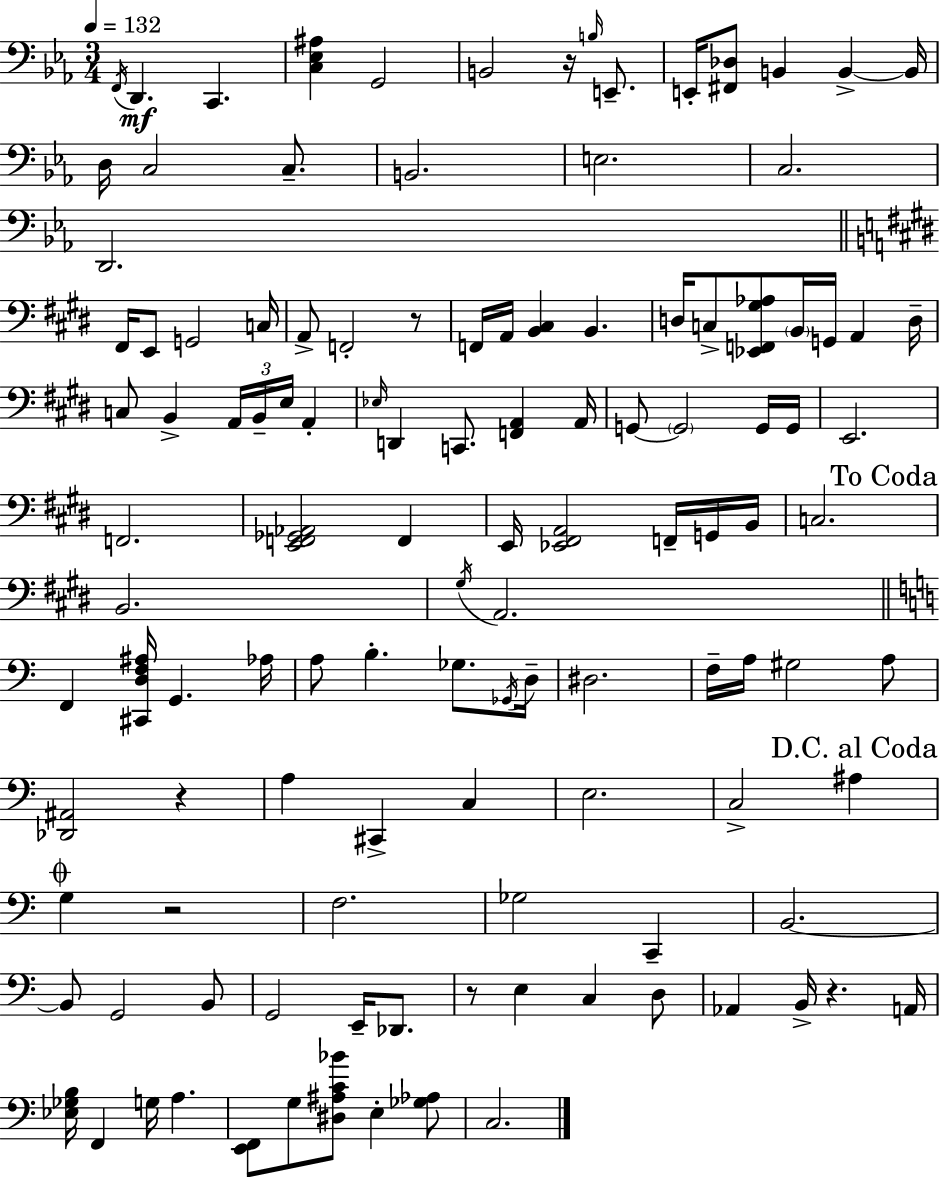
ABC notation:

X:1
T:
M:3/4
L:1/8
Q:1/4=132
K:Eb clef=bass
{/F,,/2} !mf!D,,3 C,,3 | [C,E,^A,]2 G,,4 | =B,,4 z/2 {=B,/2} !tenuto!=E,,3/2 | .=E,,/2 [^F,,_D,] =B,,2 !accent!=B,,2- =B,,/2 |
D,/2 C,4 !tenuto!C,3/2 | =B,,6 | =E,6 | C,6 |
D,,6 ||
K:E clef=bass
F,,/2 E,, =G,,4 =C,/2 | !accent!A,, .=F,,4 z | =F,,/2 A,,/2 [B,,C,]2 B,,3 | =D,/2 !accent!=C, [_E,,=F,,G,_A,] B,,/2 =G,,/2 =A,,2 !tenuto!=D,/2 |
=C, !accent!B,,2 (3A,,/2 !tenuto!B,,/2 E,/2 .A,,2 | {_E,/2} =D,,2 =C,,3/2 [=F,,A,,]2 A,,/2 | =G,,- =G,,4 =G,,/2 =G,,/2 | E,,6 |
=F,,6 | [E,,=F,,_G,,_A,,]4 =F,,2 | E,,/2 [_E,,F,,A,,]4 !tenuto!=F,,/2 =G,,/2 B,,/2 | =C,6 "^To Coda"|
B,,6 | {/G,/2} A,,6 ||
K:Am clef=bass
F,,2 [^C,,D,F,^A,]/2 G,,3 _A,/2 | A, .B,3 _G,3/2 {/_G,,/2} !tenuto!D,/2 | ^D,6 | !tenuto!F,/2 A,/2 ^G,4 A, |
[_D,,^A,,]4 z2 | A,2 !accent!^C,,2 =C,2 | E,6 | !accent!C,4 ^A,2 "^D.C. al Coda"|
!coda!G,2 z4 | F,6 | _G,4 !tenuto!C,,2 | B,,6- |
B,, G,,4 B,, | G,,4 !tenuto!E,,/2 _D,,3/2 | z E,2 C,2 D, | _A,,2 !accent!B,,/2 z3 =A,,/2 |
[_E,_G,B,]/2 F,,2 =G,/2 A,3 | [E,,F,,] G, [^D,^A,C_B] .E,2 [_G,_A,] | C,6 |]